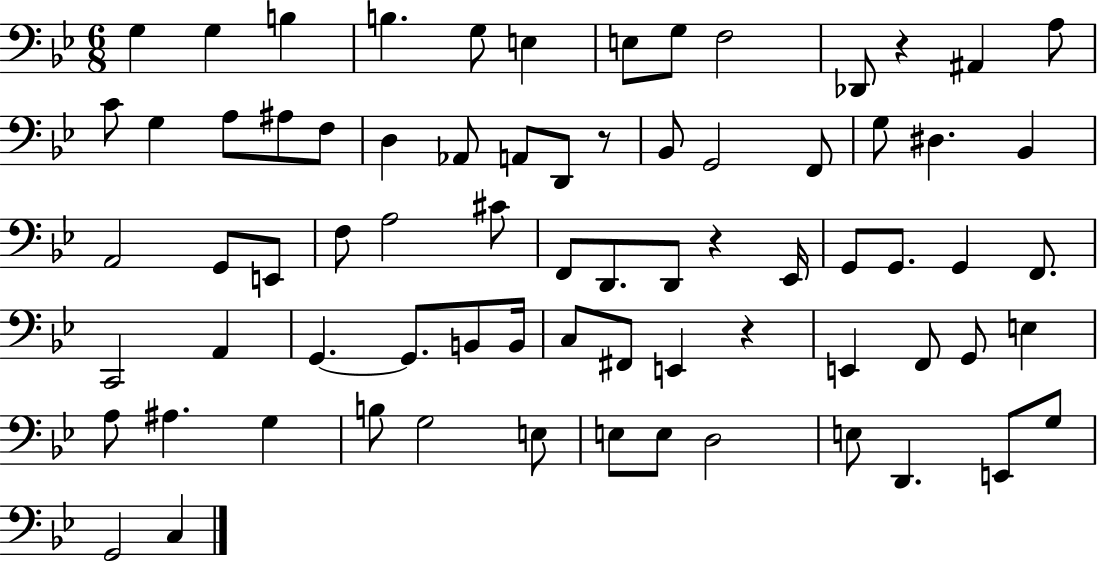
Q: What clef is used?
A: bass